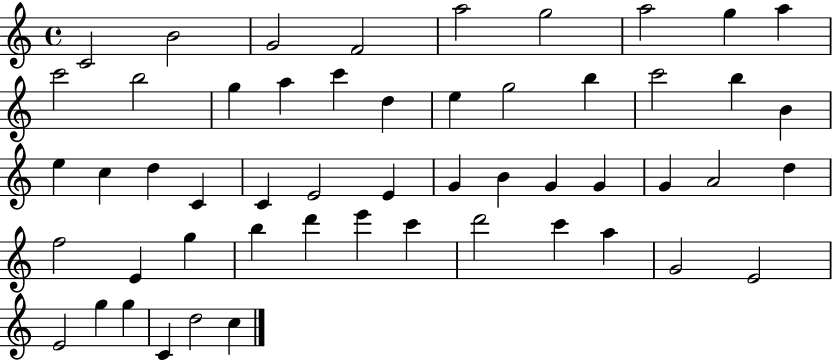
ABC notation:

X:1
T:
M:C
L:1/8
K:C
C4 B4 | G4 F4 | a4 g4 | a4 g2 a2 |
c'4 b4 | g2 a2 c'2 d2 | e2 g4 b2 | c'4 b2 B2 |
e2 c2 d2 C2 | C2 E4 E2 | G2 B2 G2 G2 | G2 A4 d2 |
f4 E2 g2 | b2 d'2 e'2 c'2 | d'4 c'2 a2 | G4 E4 |
E4 g2 g2 | C2 d4 c2 |]